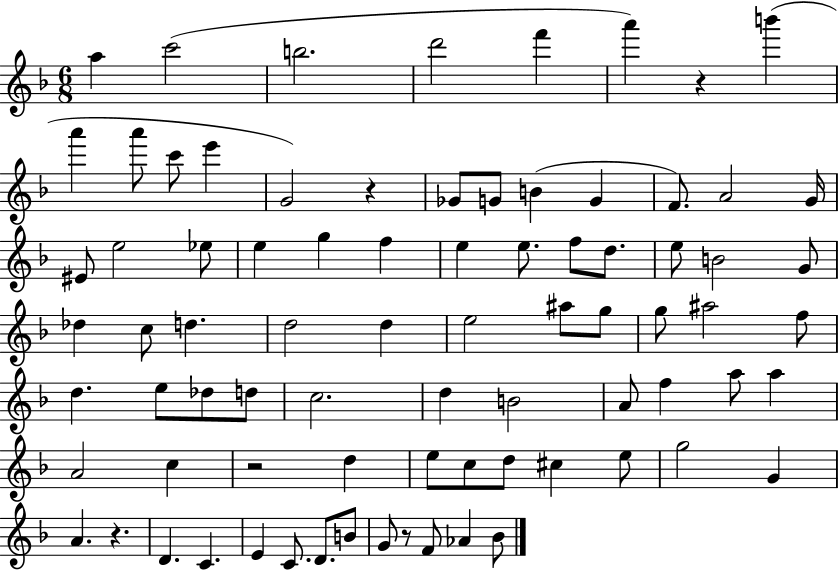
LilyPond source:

{
  \clef treble
  \numericTimeSignature
  \time 6/8
  \key f \major
  a''4 c'''2( | b''2. | d'''2 f'''4 | a'''4) r4 b'''4( | \break a'''4 a'''8 c'''8 e'''4 | g'2) r4 | ges'8 g'8 b'4( g'4 | f'8.) a'2 g'16 | \break eis'8 e''2 ees''8 | e''4 g''4 f''4 | e''4 e''8. f''8 d''8. | e''8 b'2 g'8 | \break des''4 c''8 d''4. | d''2 d''4 | e''2 ais''8 g''8 | g''8 ais''2 f''8 | \break d''4. e''8 des''8 d''8 | c''2. | d''4 b'2 | a'8 f''4 a''8 a''4 | \break a'2 c''4 | r2 d''4 | e''8 c''8 d''8 cis''4 e''8 | g''2 g'4 | \break a'4. r4. | d'4. c'4. | e'4 c'8. d'8. b'8 | g'8 r8 f'8 aes'4 bes'8 | \break \bar "|."
}